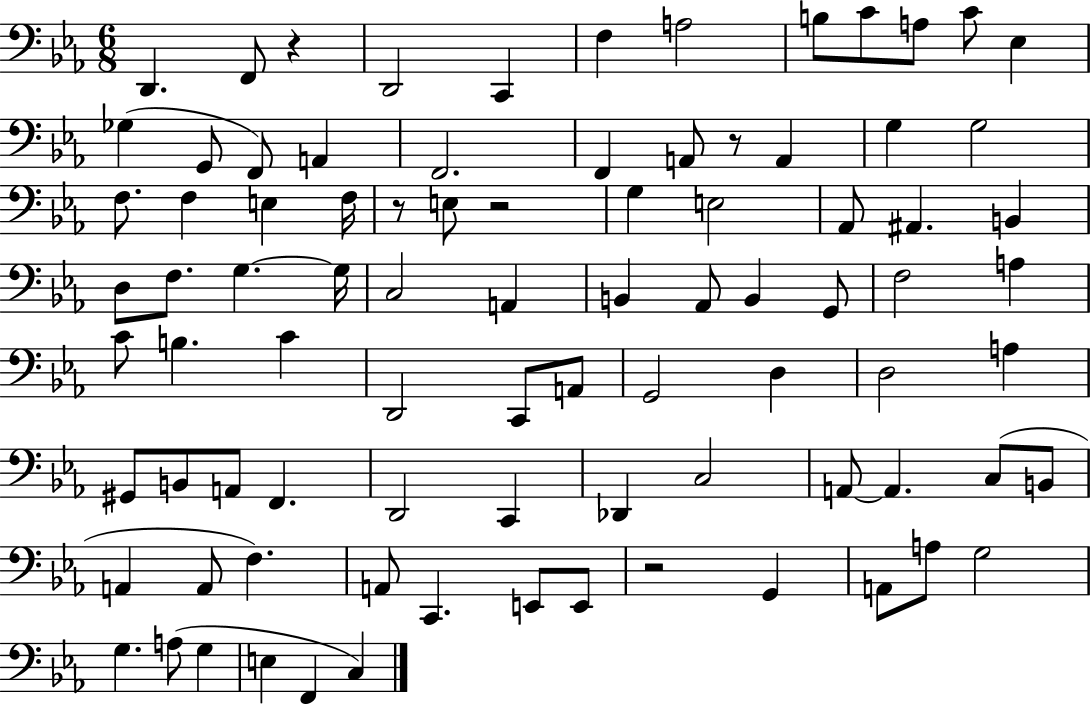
D2/q. F2/e R/q D2/h C2/q F3/q A3/h B3/e C4/e A3/e C4/e Eb3/q Gb3/q G2/e F2/e A2/q F2/h. F2/q A2/e R/e A2/q G3/q G3/h F3/e. F3/q E3/q F3/s R/e E3/e R/h G3/q E3/h Ab2/e A#2/q. B2/q D3/e F3/e. G3/q. G3/s C3/h A2/q B2/q Ab2/e B2/q G2/e F3/h A3/q C4/e B3/q. C4/q D2/h C2/e A2/e G2/h D3/q D3/h A3/q G#2/e B2/e A2/e F2/q. D2/h C2/q Db2/q C3/h A2/e A2/q. C3/e B2/e A2/q A2/e F3/q. A2/e C2/q. E2/e E2/e R/h G2/q A2/e A3/e G3/h G3/q. A3/e G3/q E3/q F2/q C3/q